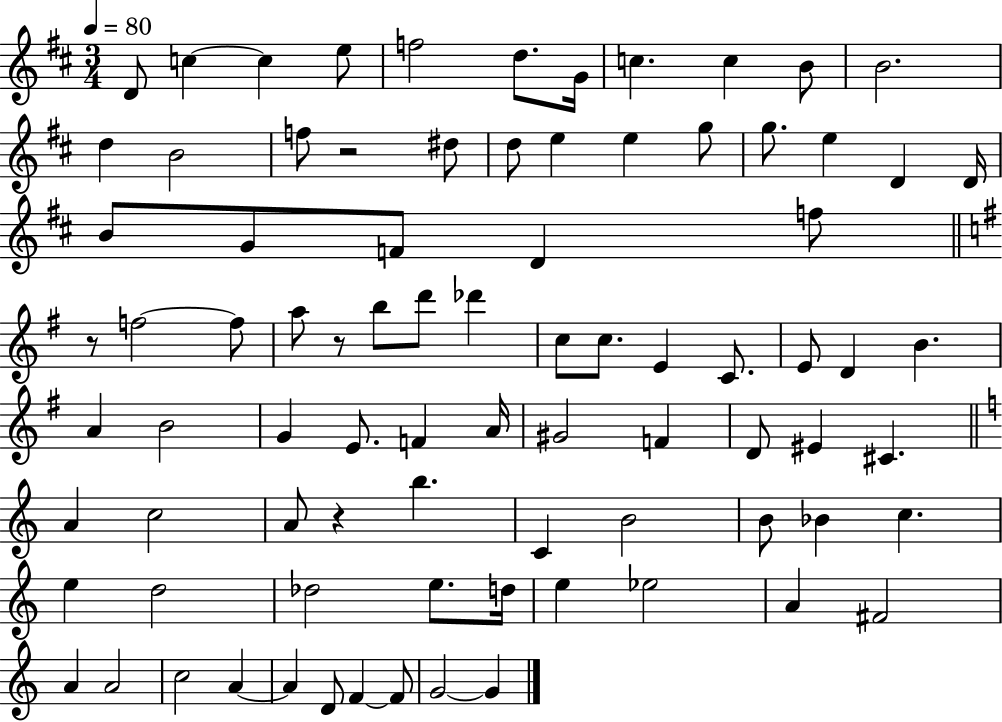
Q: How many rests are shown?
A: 4